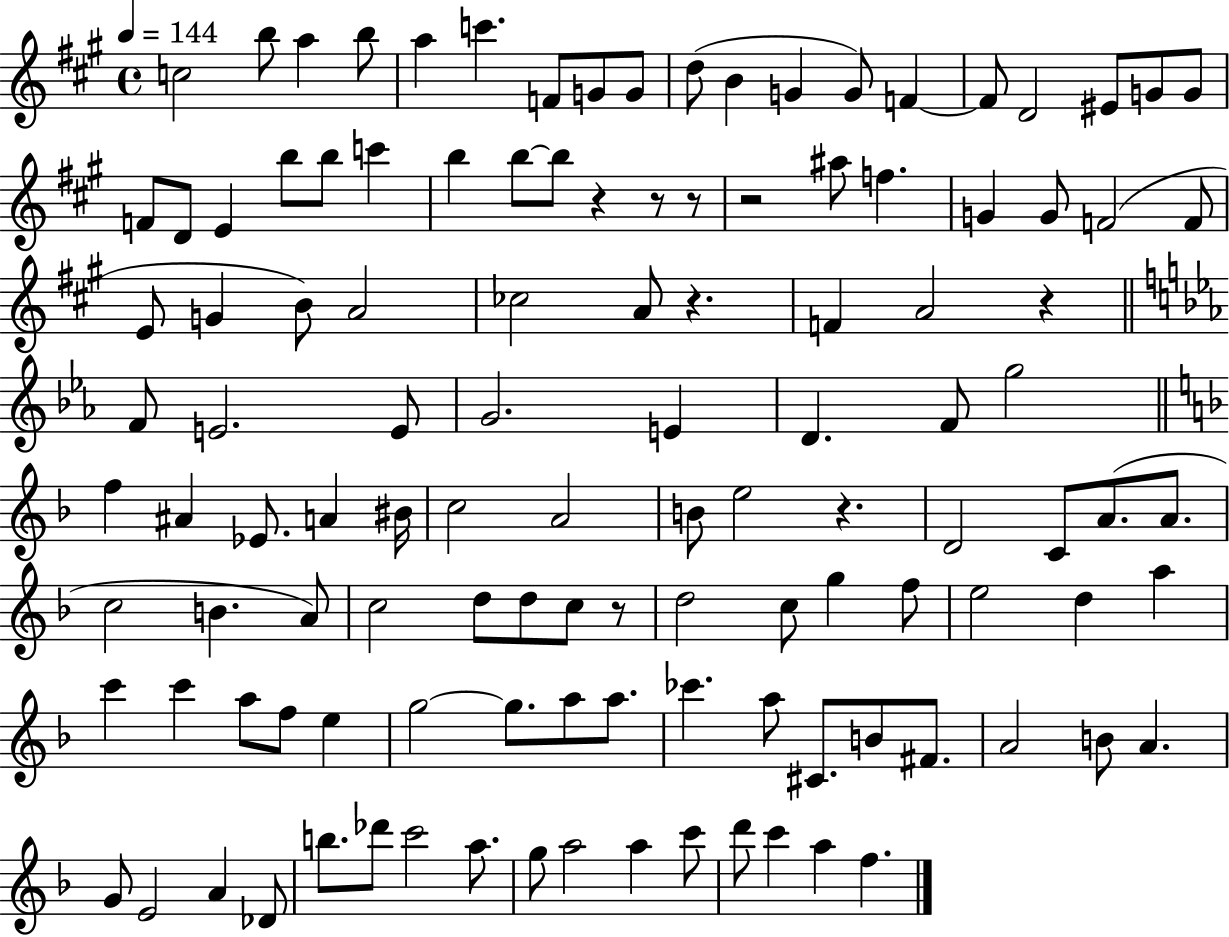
C5/h B5/e A5/q B5/e A5/q C6/q. F4/e G4/e G4/e D5/e B4/q G4/q G4/e F4/q F4/e D4/h E#4/e G4/e G4/e F4/e D4/e E4/q B5/e B5/e C6/q B5/q B5/e B5/e R/q R/e R/e R/h A#5/e F5/q. G4/q G4/e F4/h F4/e E4/e G4/q B4/e A4/h Cb5/h A4/e R/q. F4/q A4/h R/q F4/e E4/h. E4/e G4/h. E4/q D4/q. F4/e G5/h F5/q A#4/q Eb4/e. A4/q B#4/s C5/h A4/h B4/e E5/h R/q. D4/h C4/e A4/e. A4/e. C5/h B4/q. A4/e C5/h D5/e D5/e C5/e R/e D5/h C5/e G5/q F5/e E5/h D5/q A5/q C6/q C6/q A5/e F5/e E5/q G5/h G5/e. A5/e A5/e. Cb6/q. A5/e C#4/e. B4/e F#4/e. A4/h B4/e A4/q. G4/e E4/h A4/q Db4/e B5/e. Db6/e C6/h A5/e. G5/e A5/h A5/q C6/e D6/e C6/q A5/q F5/q.